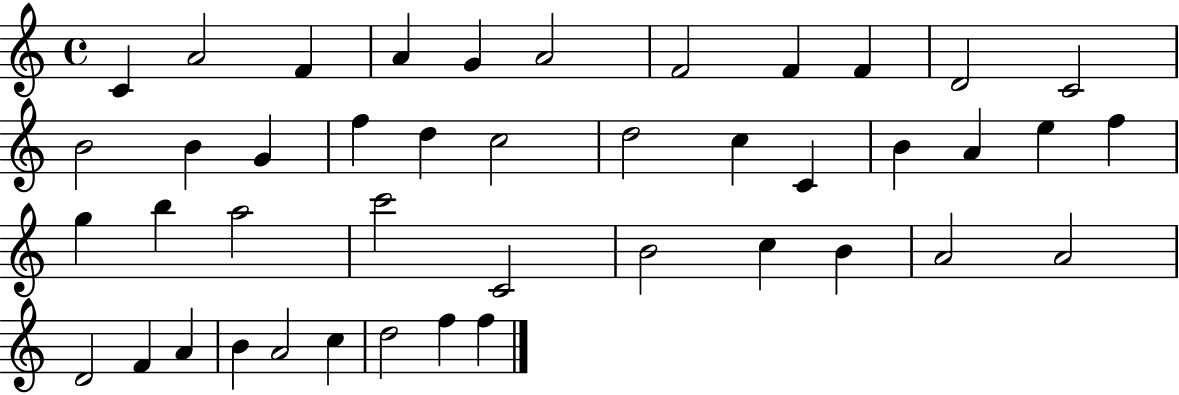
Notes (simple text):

C4/q A4/h F4/q A4/q G4/q A4/h F4/h F4/q F4/q D4/h C4/h B4/h B4/q G4/q F5/q D5/q C5/h D5/h C5/q C4/q B4/q A4/q E5/q F5/q G5/q B5/q A5/h C6/h C4/h B4/h C5/q B4/q A4/h A4/h D4/h F4/q A4/q B4/q A4/h C5/q D5/h F5/q F5/q